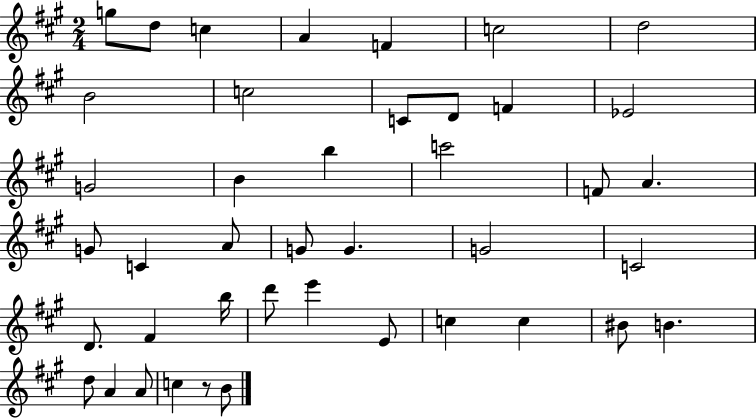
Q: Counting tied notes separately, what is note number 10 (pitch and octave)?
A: C4